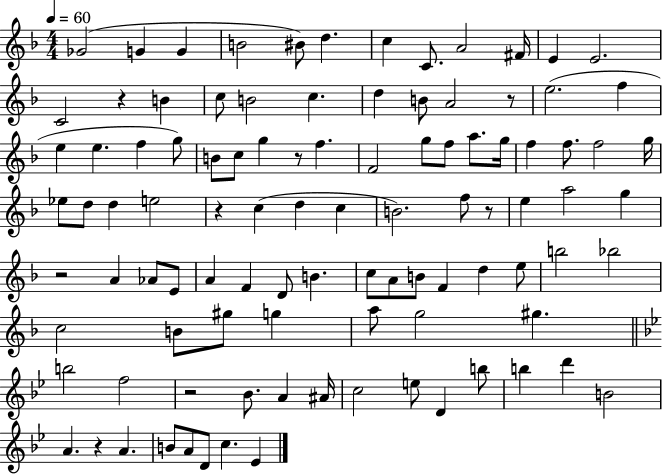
{
  \clef treble
  \numericTimeSignature
  \time 4/4
  \key f \major
  \tempo 4 = 60
  ges'2( g'4 g'4 | b'2 bis'8) d''4. | c''4 c'8. a'2 fis'16 | e'4 e'2. | \break c'2 r4 b'4 | c''8 b'2 c''4. | d''4 b'8 a'2 r8 | e''2.( f''4 | \break e''4 e''4. f''4 g''8) | b'8 c''8 g''4 r8 f''4. | f'2 g''8 f''8 a''8. g''16 | f''4 f''8. f''2 g''16 | \break ees''8 d''8 d''4 e''2 | r4 c''4( d''4 c''4 | b'2.) f''8 r8 | e''4 a''2 g''4 | \break r2 a'4 aes'8 e'8 | a'4 f'4 d'8 b'4. | c''8 a'8 b'8 f'4 d''4 e''8 | b''2 bes''2 | \break c''2 b'8 gis''8 g''4 | a''8 g''2 gis''4. | \bar "||" \break \key bes \major b''2 f''2 | r2 bes'8. a'4 ais'16 | c''2 e''8 d'4 b''8 | b''4 d'''4 b'2 | \break a'4. r4 a'4. | b'8 a'8 d'8 c''4. ees'4 | \bar "|."
}